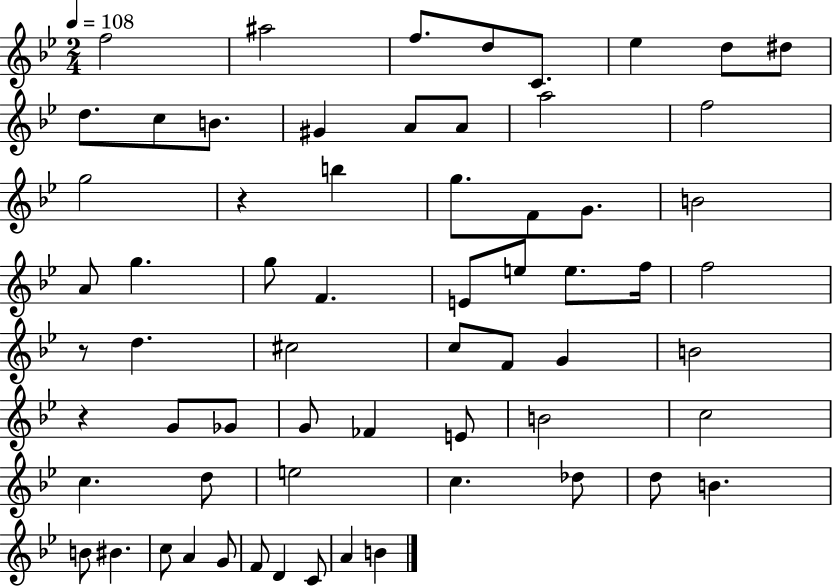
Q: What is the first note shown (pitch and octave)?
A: F5